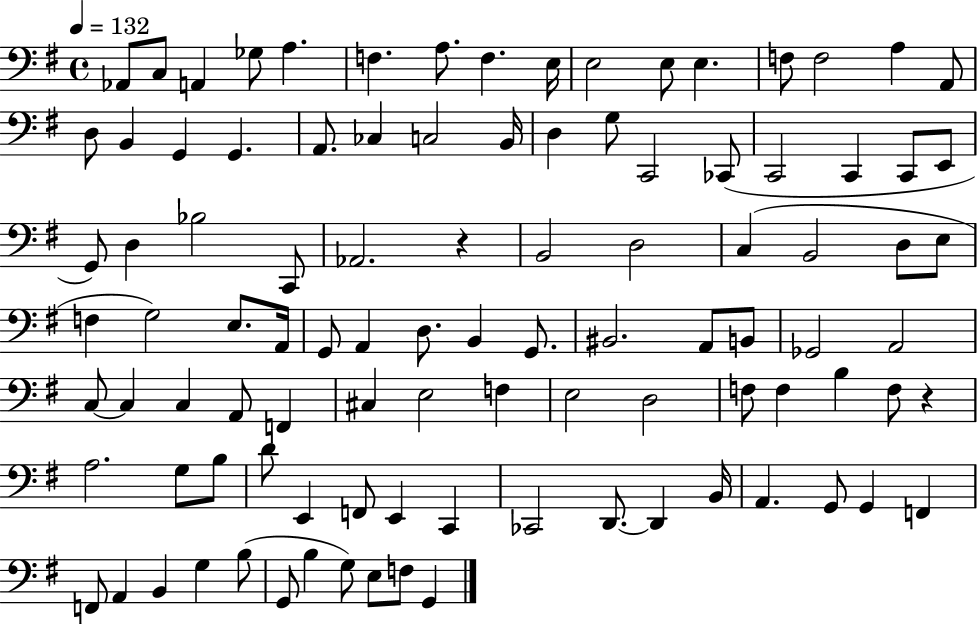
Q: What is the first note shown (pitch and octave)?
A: Ab2